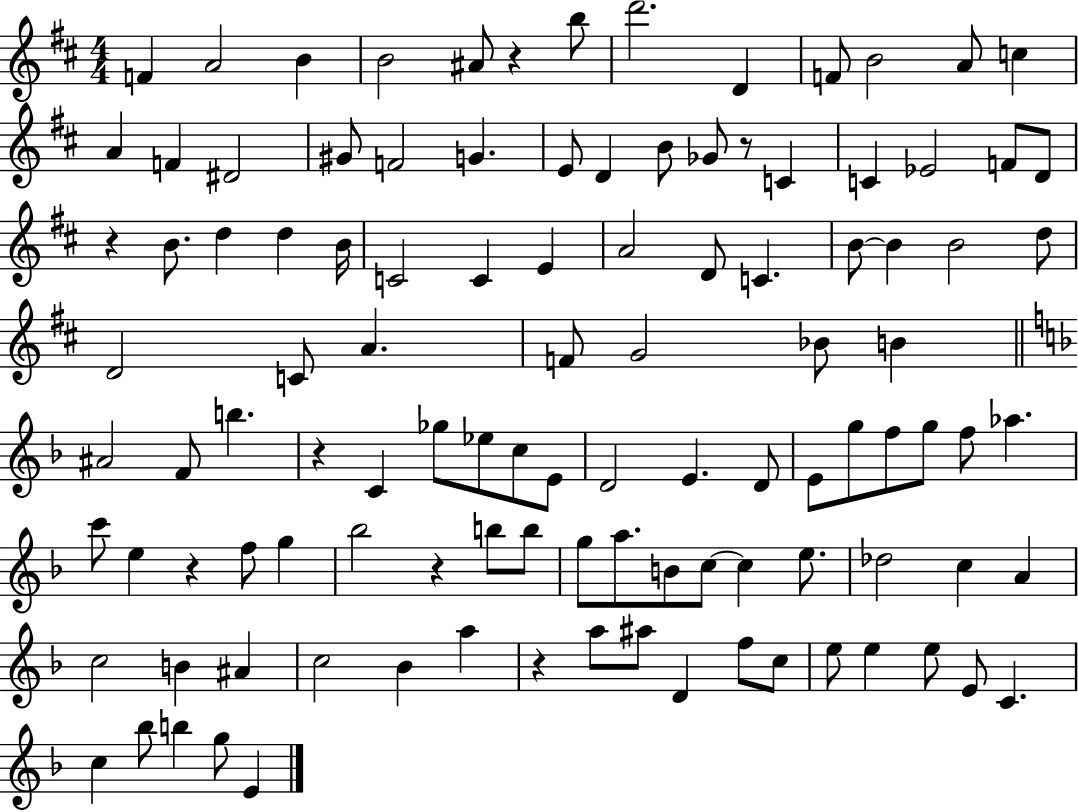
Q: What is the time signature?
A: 4/4